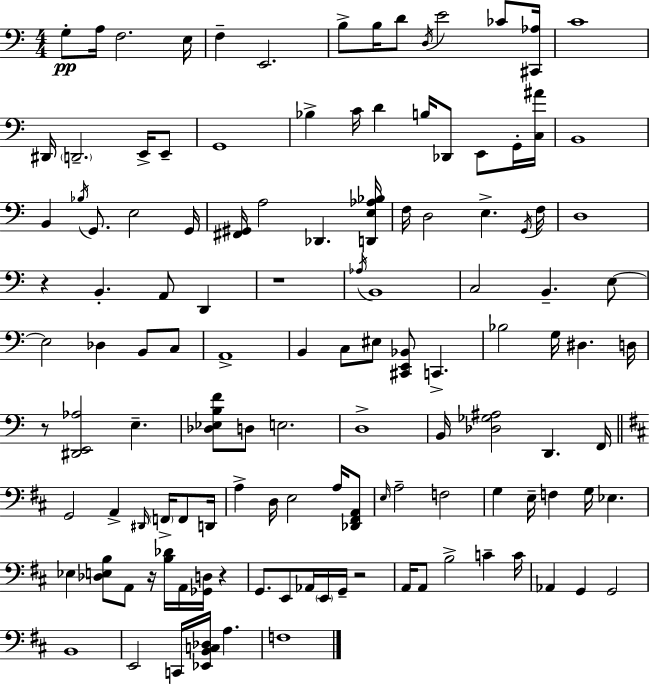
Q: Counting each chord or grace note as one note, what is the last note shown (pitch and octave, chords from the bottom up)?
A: F3